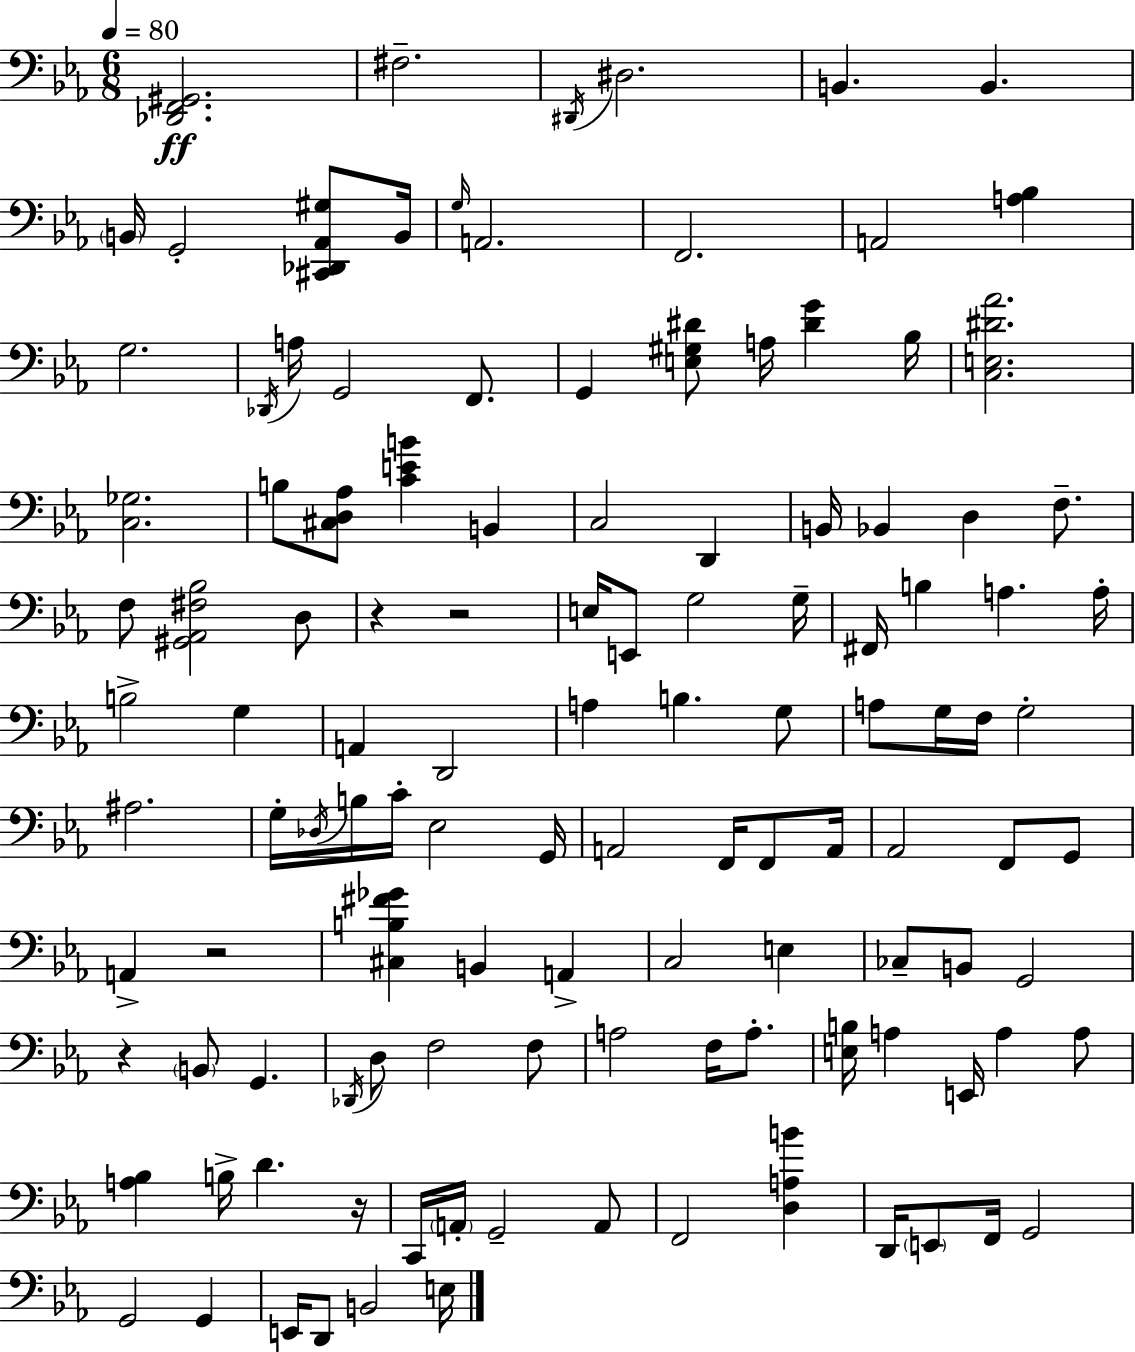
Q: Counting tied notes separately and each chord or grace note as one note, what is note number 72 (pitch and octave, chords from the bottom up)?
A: F2